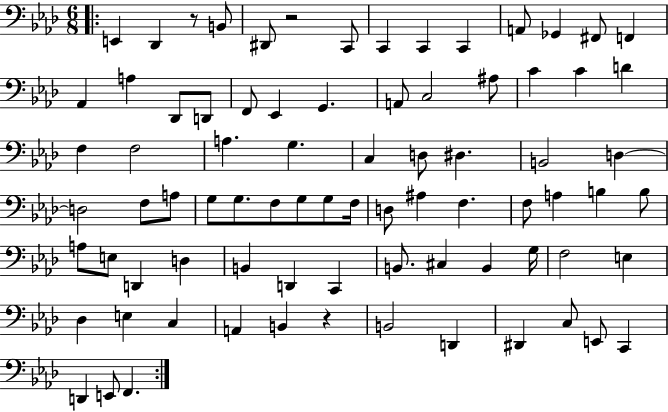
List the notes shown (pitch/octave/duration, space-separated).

E2/q Db2/q R/e B2/e D#2/e R/h C2/e C2/q C2/q C2/q A2/e Gb2/q F#2/e F2/q Ab2/q A3/q Db2/e D2/e F2/e Eb2/q G2/q. A2/e C3/h A#3/e C4/q C4/q D4/q F3/q F3/h A3/q. G3/q. C3/q D3/e D#3/q. B2/h D3/q D3/h F3/e A3/e G3/e G3/e. F3/e G3/e G3/e F3/s D3/e A#3/q F3/q. F3/e A3/q B3/q B3/e A3/e E3/e D2/q D3/q B2/q D2/q C2/q B2/e. C#3/q B2/q G3/s F3/h E3/q Db3/q E3/q C3/q A2/q B2/q R/q B2/h D2/q D#2/q C3/e E2/e C2/q D2/q E2/e F2/q.